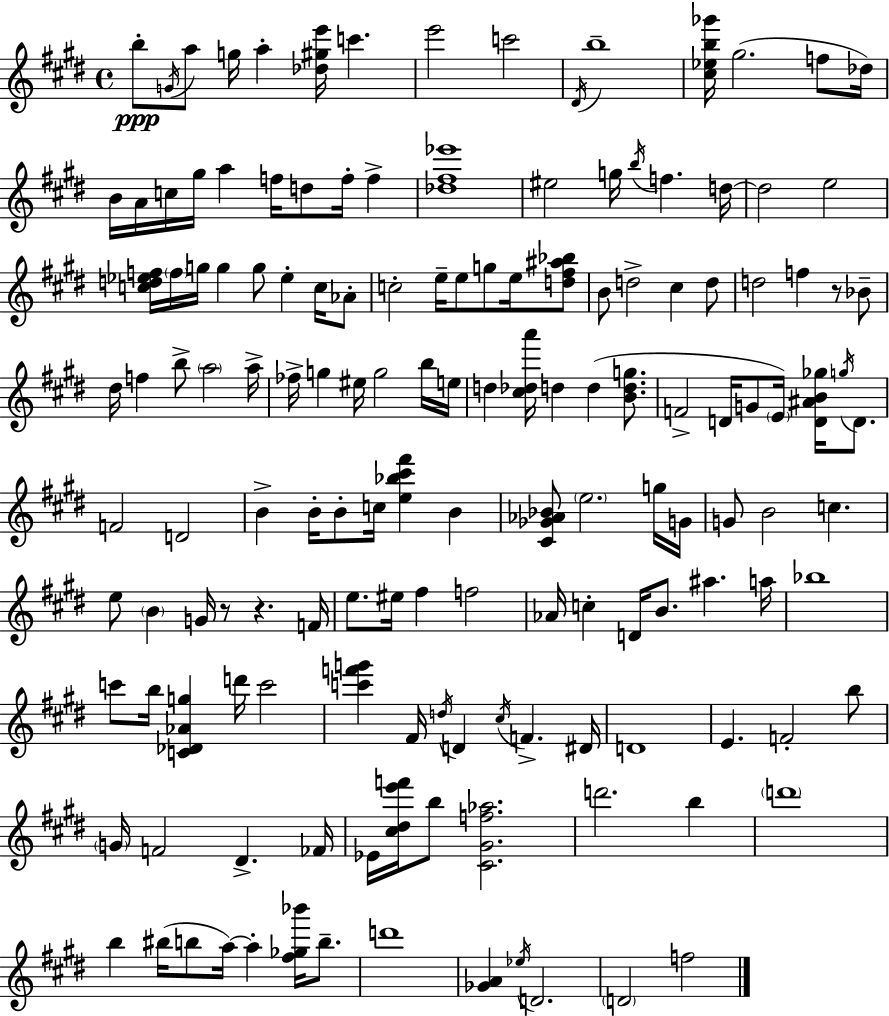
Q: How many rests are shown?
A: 3